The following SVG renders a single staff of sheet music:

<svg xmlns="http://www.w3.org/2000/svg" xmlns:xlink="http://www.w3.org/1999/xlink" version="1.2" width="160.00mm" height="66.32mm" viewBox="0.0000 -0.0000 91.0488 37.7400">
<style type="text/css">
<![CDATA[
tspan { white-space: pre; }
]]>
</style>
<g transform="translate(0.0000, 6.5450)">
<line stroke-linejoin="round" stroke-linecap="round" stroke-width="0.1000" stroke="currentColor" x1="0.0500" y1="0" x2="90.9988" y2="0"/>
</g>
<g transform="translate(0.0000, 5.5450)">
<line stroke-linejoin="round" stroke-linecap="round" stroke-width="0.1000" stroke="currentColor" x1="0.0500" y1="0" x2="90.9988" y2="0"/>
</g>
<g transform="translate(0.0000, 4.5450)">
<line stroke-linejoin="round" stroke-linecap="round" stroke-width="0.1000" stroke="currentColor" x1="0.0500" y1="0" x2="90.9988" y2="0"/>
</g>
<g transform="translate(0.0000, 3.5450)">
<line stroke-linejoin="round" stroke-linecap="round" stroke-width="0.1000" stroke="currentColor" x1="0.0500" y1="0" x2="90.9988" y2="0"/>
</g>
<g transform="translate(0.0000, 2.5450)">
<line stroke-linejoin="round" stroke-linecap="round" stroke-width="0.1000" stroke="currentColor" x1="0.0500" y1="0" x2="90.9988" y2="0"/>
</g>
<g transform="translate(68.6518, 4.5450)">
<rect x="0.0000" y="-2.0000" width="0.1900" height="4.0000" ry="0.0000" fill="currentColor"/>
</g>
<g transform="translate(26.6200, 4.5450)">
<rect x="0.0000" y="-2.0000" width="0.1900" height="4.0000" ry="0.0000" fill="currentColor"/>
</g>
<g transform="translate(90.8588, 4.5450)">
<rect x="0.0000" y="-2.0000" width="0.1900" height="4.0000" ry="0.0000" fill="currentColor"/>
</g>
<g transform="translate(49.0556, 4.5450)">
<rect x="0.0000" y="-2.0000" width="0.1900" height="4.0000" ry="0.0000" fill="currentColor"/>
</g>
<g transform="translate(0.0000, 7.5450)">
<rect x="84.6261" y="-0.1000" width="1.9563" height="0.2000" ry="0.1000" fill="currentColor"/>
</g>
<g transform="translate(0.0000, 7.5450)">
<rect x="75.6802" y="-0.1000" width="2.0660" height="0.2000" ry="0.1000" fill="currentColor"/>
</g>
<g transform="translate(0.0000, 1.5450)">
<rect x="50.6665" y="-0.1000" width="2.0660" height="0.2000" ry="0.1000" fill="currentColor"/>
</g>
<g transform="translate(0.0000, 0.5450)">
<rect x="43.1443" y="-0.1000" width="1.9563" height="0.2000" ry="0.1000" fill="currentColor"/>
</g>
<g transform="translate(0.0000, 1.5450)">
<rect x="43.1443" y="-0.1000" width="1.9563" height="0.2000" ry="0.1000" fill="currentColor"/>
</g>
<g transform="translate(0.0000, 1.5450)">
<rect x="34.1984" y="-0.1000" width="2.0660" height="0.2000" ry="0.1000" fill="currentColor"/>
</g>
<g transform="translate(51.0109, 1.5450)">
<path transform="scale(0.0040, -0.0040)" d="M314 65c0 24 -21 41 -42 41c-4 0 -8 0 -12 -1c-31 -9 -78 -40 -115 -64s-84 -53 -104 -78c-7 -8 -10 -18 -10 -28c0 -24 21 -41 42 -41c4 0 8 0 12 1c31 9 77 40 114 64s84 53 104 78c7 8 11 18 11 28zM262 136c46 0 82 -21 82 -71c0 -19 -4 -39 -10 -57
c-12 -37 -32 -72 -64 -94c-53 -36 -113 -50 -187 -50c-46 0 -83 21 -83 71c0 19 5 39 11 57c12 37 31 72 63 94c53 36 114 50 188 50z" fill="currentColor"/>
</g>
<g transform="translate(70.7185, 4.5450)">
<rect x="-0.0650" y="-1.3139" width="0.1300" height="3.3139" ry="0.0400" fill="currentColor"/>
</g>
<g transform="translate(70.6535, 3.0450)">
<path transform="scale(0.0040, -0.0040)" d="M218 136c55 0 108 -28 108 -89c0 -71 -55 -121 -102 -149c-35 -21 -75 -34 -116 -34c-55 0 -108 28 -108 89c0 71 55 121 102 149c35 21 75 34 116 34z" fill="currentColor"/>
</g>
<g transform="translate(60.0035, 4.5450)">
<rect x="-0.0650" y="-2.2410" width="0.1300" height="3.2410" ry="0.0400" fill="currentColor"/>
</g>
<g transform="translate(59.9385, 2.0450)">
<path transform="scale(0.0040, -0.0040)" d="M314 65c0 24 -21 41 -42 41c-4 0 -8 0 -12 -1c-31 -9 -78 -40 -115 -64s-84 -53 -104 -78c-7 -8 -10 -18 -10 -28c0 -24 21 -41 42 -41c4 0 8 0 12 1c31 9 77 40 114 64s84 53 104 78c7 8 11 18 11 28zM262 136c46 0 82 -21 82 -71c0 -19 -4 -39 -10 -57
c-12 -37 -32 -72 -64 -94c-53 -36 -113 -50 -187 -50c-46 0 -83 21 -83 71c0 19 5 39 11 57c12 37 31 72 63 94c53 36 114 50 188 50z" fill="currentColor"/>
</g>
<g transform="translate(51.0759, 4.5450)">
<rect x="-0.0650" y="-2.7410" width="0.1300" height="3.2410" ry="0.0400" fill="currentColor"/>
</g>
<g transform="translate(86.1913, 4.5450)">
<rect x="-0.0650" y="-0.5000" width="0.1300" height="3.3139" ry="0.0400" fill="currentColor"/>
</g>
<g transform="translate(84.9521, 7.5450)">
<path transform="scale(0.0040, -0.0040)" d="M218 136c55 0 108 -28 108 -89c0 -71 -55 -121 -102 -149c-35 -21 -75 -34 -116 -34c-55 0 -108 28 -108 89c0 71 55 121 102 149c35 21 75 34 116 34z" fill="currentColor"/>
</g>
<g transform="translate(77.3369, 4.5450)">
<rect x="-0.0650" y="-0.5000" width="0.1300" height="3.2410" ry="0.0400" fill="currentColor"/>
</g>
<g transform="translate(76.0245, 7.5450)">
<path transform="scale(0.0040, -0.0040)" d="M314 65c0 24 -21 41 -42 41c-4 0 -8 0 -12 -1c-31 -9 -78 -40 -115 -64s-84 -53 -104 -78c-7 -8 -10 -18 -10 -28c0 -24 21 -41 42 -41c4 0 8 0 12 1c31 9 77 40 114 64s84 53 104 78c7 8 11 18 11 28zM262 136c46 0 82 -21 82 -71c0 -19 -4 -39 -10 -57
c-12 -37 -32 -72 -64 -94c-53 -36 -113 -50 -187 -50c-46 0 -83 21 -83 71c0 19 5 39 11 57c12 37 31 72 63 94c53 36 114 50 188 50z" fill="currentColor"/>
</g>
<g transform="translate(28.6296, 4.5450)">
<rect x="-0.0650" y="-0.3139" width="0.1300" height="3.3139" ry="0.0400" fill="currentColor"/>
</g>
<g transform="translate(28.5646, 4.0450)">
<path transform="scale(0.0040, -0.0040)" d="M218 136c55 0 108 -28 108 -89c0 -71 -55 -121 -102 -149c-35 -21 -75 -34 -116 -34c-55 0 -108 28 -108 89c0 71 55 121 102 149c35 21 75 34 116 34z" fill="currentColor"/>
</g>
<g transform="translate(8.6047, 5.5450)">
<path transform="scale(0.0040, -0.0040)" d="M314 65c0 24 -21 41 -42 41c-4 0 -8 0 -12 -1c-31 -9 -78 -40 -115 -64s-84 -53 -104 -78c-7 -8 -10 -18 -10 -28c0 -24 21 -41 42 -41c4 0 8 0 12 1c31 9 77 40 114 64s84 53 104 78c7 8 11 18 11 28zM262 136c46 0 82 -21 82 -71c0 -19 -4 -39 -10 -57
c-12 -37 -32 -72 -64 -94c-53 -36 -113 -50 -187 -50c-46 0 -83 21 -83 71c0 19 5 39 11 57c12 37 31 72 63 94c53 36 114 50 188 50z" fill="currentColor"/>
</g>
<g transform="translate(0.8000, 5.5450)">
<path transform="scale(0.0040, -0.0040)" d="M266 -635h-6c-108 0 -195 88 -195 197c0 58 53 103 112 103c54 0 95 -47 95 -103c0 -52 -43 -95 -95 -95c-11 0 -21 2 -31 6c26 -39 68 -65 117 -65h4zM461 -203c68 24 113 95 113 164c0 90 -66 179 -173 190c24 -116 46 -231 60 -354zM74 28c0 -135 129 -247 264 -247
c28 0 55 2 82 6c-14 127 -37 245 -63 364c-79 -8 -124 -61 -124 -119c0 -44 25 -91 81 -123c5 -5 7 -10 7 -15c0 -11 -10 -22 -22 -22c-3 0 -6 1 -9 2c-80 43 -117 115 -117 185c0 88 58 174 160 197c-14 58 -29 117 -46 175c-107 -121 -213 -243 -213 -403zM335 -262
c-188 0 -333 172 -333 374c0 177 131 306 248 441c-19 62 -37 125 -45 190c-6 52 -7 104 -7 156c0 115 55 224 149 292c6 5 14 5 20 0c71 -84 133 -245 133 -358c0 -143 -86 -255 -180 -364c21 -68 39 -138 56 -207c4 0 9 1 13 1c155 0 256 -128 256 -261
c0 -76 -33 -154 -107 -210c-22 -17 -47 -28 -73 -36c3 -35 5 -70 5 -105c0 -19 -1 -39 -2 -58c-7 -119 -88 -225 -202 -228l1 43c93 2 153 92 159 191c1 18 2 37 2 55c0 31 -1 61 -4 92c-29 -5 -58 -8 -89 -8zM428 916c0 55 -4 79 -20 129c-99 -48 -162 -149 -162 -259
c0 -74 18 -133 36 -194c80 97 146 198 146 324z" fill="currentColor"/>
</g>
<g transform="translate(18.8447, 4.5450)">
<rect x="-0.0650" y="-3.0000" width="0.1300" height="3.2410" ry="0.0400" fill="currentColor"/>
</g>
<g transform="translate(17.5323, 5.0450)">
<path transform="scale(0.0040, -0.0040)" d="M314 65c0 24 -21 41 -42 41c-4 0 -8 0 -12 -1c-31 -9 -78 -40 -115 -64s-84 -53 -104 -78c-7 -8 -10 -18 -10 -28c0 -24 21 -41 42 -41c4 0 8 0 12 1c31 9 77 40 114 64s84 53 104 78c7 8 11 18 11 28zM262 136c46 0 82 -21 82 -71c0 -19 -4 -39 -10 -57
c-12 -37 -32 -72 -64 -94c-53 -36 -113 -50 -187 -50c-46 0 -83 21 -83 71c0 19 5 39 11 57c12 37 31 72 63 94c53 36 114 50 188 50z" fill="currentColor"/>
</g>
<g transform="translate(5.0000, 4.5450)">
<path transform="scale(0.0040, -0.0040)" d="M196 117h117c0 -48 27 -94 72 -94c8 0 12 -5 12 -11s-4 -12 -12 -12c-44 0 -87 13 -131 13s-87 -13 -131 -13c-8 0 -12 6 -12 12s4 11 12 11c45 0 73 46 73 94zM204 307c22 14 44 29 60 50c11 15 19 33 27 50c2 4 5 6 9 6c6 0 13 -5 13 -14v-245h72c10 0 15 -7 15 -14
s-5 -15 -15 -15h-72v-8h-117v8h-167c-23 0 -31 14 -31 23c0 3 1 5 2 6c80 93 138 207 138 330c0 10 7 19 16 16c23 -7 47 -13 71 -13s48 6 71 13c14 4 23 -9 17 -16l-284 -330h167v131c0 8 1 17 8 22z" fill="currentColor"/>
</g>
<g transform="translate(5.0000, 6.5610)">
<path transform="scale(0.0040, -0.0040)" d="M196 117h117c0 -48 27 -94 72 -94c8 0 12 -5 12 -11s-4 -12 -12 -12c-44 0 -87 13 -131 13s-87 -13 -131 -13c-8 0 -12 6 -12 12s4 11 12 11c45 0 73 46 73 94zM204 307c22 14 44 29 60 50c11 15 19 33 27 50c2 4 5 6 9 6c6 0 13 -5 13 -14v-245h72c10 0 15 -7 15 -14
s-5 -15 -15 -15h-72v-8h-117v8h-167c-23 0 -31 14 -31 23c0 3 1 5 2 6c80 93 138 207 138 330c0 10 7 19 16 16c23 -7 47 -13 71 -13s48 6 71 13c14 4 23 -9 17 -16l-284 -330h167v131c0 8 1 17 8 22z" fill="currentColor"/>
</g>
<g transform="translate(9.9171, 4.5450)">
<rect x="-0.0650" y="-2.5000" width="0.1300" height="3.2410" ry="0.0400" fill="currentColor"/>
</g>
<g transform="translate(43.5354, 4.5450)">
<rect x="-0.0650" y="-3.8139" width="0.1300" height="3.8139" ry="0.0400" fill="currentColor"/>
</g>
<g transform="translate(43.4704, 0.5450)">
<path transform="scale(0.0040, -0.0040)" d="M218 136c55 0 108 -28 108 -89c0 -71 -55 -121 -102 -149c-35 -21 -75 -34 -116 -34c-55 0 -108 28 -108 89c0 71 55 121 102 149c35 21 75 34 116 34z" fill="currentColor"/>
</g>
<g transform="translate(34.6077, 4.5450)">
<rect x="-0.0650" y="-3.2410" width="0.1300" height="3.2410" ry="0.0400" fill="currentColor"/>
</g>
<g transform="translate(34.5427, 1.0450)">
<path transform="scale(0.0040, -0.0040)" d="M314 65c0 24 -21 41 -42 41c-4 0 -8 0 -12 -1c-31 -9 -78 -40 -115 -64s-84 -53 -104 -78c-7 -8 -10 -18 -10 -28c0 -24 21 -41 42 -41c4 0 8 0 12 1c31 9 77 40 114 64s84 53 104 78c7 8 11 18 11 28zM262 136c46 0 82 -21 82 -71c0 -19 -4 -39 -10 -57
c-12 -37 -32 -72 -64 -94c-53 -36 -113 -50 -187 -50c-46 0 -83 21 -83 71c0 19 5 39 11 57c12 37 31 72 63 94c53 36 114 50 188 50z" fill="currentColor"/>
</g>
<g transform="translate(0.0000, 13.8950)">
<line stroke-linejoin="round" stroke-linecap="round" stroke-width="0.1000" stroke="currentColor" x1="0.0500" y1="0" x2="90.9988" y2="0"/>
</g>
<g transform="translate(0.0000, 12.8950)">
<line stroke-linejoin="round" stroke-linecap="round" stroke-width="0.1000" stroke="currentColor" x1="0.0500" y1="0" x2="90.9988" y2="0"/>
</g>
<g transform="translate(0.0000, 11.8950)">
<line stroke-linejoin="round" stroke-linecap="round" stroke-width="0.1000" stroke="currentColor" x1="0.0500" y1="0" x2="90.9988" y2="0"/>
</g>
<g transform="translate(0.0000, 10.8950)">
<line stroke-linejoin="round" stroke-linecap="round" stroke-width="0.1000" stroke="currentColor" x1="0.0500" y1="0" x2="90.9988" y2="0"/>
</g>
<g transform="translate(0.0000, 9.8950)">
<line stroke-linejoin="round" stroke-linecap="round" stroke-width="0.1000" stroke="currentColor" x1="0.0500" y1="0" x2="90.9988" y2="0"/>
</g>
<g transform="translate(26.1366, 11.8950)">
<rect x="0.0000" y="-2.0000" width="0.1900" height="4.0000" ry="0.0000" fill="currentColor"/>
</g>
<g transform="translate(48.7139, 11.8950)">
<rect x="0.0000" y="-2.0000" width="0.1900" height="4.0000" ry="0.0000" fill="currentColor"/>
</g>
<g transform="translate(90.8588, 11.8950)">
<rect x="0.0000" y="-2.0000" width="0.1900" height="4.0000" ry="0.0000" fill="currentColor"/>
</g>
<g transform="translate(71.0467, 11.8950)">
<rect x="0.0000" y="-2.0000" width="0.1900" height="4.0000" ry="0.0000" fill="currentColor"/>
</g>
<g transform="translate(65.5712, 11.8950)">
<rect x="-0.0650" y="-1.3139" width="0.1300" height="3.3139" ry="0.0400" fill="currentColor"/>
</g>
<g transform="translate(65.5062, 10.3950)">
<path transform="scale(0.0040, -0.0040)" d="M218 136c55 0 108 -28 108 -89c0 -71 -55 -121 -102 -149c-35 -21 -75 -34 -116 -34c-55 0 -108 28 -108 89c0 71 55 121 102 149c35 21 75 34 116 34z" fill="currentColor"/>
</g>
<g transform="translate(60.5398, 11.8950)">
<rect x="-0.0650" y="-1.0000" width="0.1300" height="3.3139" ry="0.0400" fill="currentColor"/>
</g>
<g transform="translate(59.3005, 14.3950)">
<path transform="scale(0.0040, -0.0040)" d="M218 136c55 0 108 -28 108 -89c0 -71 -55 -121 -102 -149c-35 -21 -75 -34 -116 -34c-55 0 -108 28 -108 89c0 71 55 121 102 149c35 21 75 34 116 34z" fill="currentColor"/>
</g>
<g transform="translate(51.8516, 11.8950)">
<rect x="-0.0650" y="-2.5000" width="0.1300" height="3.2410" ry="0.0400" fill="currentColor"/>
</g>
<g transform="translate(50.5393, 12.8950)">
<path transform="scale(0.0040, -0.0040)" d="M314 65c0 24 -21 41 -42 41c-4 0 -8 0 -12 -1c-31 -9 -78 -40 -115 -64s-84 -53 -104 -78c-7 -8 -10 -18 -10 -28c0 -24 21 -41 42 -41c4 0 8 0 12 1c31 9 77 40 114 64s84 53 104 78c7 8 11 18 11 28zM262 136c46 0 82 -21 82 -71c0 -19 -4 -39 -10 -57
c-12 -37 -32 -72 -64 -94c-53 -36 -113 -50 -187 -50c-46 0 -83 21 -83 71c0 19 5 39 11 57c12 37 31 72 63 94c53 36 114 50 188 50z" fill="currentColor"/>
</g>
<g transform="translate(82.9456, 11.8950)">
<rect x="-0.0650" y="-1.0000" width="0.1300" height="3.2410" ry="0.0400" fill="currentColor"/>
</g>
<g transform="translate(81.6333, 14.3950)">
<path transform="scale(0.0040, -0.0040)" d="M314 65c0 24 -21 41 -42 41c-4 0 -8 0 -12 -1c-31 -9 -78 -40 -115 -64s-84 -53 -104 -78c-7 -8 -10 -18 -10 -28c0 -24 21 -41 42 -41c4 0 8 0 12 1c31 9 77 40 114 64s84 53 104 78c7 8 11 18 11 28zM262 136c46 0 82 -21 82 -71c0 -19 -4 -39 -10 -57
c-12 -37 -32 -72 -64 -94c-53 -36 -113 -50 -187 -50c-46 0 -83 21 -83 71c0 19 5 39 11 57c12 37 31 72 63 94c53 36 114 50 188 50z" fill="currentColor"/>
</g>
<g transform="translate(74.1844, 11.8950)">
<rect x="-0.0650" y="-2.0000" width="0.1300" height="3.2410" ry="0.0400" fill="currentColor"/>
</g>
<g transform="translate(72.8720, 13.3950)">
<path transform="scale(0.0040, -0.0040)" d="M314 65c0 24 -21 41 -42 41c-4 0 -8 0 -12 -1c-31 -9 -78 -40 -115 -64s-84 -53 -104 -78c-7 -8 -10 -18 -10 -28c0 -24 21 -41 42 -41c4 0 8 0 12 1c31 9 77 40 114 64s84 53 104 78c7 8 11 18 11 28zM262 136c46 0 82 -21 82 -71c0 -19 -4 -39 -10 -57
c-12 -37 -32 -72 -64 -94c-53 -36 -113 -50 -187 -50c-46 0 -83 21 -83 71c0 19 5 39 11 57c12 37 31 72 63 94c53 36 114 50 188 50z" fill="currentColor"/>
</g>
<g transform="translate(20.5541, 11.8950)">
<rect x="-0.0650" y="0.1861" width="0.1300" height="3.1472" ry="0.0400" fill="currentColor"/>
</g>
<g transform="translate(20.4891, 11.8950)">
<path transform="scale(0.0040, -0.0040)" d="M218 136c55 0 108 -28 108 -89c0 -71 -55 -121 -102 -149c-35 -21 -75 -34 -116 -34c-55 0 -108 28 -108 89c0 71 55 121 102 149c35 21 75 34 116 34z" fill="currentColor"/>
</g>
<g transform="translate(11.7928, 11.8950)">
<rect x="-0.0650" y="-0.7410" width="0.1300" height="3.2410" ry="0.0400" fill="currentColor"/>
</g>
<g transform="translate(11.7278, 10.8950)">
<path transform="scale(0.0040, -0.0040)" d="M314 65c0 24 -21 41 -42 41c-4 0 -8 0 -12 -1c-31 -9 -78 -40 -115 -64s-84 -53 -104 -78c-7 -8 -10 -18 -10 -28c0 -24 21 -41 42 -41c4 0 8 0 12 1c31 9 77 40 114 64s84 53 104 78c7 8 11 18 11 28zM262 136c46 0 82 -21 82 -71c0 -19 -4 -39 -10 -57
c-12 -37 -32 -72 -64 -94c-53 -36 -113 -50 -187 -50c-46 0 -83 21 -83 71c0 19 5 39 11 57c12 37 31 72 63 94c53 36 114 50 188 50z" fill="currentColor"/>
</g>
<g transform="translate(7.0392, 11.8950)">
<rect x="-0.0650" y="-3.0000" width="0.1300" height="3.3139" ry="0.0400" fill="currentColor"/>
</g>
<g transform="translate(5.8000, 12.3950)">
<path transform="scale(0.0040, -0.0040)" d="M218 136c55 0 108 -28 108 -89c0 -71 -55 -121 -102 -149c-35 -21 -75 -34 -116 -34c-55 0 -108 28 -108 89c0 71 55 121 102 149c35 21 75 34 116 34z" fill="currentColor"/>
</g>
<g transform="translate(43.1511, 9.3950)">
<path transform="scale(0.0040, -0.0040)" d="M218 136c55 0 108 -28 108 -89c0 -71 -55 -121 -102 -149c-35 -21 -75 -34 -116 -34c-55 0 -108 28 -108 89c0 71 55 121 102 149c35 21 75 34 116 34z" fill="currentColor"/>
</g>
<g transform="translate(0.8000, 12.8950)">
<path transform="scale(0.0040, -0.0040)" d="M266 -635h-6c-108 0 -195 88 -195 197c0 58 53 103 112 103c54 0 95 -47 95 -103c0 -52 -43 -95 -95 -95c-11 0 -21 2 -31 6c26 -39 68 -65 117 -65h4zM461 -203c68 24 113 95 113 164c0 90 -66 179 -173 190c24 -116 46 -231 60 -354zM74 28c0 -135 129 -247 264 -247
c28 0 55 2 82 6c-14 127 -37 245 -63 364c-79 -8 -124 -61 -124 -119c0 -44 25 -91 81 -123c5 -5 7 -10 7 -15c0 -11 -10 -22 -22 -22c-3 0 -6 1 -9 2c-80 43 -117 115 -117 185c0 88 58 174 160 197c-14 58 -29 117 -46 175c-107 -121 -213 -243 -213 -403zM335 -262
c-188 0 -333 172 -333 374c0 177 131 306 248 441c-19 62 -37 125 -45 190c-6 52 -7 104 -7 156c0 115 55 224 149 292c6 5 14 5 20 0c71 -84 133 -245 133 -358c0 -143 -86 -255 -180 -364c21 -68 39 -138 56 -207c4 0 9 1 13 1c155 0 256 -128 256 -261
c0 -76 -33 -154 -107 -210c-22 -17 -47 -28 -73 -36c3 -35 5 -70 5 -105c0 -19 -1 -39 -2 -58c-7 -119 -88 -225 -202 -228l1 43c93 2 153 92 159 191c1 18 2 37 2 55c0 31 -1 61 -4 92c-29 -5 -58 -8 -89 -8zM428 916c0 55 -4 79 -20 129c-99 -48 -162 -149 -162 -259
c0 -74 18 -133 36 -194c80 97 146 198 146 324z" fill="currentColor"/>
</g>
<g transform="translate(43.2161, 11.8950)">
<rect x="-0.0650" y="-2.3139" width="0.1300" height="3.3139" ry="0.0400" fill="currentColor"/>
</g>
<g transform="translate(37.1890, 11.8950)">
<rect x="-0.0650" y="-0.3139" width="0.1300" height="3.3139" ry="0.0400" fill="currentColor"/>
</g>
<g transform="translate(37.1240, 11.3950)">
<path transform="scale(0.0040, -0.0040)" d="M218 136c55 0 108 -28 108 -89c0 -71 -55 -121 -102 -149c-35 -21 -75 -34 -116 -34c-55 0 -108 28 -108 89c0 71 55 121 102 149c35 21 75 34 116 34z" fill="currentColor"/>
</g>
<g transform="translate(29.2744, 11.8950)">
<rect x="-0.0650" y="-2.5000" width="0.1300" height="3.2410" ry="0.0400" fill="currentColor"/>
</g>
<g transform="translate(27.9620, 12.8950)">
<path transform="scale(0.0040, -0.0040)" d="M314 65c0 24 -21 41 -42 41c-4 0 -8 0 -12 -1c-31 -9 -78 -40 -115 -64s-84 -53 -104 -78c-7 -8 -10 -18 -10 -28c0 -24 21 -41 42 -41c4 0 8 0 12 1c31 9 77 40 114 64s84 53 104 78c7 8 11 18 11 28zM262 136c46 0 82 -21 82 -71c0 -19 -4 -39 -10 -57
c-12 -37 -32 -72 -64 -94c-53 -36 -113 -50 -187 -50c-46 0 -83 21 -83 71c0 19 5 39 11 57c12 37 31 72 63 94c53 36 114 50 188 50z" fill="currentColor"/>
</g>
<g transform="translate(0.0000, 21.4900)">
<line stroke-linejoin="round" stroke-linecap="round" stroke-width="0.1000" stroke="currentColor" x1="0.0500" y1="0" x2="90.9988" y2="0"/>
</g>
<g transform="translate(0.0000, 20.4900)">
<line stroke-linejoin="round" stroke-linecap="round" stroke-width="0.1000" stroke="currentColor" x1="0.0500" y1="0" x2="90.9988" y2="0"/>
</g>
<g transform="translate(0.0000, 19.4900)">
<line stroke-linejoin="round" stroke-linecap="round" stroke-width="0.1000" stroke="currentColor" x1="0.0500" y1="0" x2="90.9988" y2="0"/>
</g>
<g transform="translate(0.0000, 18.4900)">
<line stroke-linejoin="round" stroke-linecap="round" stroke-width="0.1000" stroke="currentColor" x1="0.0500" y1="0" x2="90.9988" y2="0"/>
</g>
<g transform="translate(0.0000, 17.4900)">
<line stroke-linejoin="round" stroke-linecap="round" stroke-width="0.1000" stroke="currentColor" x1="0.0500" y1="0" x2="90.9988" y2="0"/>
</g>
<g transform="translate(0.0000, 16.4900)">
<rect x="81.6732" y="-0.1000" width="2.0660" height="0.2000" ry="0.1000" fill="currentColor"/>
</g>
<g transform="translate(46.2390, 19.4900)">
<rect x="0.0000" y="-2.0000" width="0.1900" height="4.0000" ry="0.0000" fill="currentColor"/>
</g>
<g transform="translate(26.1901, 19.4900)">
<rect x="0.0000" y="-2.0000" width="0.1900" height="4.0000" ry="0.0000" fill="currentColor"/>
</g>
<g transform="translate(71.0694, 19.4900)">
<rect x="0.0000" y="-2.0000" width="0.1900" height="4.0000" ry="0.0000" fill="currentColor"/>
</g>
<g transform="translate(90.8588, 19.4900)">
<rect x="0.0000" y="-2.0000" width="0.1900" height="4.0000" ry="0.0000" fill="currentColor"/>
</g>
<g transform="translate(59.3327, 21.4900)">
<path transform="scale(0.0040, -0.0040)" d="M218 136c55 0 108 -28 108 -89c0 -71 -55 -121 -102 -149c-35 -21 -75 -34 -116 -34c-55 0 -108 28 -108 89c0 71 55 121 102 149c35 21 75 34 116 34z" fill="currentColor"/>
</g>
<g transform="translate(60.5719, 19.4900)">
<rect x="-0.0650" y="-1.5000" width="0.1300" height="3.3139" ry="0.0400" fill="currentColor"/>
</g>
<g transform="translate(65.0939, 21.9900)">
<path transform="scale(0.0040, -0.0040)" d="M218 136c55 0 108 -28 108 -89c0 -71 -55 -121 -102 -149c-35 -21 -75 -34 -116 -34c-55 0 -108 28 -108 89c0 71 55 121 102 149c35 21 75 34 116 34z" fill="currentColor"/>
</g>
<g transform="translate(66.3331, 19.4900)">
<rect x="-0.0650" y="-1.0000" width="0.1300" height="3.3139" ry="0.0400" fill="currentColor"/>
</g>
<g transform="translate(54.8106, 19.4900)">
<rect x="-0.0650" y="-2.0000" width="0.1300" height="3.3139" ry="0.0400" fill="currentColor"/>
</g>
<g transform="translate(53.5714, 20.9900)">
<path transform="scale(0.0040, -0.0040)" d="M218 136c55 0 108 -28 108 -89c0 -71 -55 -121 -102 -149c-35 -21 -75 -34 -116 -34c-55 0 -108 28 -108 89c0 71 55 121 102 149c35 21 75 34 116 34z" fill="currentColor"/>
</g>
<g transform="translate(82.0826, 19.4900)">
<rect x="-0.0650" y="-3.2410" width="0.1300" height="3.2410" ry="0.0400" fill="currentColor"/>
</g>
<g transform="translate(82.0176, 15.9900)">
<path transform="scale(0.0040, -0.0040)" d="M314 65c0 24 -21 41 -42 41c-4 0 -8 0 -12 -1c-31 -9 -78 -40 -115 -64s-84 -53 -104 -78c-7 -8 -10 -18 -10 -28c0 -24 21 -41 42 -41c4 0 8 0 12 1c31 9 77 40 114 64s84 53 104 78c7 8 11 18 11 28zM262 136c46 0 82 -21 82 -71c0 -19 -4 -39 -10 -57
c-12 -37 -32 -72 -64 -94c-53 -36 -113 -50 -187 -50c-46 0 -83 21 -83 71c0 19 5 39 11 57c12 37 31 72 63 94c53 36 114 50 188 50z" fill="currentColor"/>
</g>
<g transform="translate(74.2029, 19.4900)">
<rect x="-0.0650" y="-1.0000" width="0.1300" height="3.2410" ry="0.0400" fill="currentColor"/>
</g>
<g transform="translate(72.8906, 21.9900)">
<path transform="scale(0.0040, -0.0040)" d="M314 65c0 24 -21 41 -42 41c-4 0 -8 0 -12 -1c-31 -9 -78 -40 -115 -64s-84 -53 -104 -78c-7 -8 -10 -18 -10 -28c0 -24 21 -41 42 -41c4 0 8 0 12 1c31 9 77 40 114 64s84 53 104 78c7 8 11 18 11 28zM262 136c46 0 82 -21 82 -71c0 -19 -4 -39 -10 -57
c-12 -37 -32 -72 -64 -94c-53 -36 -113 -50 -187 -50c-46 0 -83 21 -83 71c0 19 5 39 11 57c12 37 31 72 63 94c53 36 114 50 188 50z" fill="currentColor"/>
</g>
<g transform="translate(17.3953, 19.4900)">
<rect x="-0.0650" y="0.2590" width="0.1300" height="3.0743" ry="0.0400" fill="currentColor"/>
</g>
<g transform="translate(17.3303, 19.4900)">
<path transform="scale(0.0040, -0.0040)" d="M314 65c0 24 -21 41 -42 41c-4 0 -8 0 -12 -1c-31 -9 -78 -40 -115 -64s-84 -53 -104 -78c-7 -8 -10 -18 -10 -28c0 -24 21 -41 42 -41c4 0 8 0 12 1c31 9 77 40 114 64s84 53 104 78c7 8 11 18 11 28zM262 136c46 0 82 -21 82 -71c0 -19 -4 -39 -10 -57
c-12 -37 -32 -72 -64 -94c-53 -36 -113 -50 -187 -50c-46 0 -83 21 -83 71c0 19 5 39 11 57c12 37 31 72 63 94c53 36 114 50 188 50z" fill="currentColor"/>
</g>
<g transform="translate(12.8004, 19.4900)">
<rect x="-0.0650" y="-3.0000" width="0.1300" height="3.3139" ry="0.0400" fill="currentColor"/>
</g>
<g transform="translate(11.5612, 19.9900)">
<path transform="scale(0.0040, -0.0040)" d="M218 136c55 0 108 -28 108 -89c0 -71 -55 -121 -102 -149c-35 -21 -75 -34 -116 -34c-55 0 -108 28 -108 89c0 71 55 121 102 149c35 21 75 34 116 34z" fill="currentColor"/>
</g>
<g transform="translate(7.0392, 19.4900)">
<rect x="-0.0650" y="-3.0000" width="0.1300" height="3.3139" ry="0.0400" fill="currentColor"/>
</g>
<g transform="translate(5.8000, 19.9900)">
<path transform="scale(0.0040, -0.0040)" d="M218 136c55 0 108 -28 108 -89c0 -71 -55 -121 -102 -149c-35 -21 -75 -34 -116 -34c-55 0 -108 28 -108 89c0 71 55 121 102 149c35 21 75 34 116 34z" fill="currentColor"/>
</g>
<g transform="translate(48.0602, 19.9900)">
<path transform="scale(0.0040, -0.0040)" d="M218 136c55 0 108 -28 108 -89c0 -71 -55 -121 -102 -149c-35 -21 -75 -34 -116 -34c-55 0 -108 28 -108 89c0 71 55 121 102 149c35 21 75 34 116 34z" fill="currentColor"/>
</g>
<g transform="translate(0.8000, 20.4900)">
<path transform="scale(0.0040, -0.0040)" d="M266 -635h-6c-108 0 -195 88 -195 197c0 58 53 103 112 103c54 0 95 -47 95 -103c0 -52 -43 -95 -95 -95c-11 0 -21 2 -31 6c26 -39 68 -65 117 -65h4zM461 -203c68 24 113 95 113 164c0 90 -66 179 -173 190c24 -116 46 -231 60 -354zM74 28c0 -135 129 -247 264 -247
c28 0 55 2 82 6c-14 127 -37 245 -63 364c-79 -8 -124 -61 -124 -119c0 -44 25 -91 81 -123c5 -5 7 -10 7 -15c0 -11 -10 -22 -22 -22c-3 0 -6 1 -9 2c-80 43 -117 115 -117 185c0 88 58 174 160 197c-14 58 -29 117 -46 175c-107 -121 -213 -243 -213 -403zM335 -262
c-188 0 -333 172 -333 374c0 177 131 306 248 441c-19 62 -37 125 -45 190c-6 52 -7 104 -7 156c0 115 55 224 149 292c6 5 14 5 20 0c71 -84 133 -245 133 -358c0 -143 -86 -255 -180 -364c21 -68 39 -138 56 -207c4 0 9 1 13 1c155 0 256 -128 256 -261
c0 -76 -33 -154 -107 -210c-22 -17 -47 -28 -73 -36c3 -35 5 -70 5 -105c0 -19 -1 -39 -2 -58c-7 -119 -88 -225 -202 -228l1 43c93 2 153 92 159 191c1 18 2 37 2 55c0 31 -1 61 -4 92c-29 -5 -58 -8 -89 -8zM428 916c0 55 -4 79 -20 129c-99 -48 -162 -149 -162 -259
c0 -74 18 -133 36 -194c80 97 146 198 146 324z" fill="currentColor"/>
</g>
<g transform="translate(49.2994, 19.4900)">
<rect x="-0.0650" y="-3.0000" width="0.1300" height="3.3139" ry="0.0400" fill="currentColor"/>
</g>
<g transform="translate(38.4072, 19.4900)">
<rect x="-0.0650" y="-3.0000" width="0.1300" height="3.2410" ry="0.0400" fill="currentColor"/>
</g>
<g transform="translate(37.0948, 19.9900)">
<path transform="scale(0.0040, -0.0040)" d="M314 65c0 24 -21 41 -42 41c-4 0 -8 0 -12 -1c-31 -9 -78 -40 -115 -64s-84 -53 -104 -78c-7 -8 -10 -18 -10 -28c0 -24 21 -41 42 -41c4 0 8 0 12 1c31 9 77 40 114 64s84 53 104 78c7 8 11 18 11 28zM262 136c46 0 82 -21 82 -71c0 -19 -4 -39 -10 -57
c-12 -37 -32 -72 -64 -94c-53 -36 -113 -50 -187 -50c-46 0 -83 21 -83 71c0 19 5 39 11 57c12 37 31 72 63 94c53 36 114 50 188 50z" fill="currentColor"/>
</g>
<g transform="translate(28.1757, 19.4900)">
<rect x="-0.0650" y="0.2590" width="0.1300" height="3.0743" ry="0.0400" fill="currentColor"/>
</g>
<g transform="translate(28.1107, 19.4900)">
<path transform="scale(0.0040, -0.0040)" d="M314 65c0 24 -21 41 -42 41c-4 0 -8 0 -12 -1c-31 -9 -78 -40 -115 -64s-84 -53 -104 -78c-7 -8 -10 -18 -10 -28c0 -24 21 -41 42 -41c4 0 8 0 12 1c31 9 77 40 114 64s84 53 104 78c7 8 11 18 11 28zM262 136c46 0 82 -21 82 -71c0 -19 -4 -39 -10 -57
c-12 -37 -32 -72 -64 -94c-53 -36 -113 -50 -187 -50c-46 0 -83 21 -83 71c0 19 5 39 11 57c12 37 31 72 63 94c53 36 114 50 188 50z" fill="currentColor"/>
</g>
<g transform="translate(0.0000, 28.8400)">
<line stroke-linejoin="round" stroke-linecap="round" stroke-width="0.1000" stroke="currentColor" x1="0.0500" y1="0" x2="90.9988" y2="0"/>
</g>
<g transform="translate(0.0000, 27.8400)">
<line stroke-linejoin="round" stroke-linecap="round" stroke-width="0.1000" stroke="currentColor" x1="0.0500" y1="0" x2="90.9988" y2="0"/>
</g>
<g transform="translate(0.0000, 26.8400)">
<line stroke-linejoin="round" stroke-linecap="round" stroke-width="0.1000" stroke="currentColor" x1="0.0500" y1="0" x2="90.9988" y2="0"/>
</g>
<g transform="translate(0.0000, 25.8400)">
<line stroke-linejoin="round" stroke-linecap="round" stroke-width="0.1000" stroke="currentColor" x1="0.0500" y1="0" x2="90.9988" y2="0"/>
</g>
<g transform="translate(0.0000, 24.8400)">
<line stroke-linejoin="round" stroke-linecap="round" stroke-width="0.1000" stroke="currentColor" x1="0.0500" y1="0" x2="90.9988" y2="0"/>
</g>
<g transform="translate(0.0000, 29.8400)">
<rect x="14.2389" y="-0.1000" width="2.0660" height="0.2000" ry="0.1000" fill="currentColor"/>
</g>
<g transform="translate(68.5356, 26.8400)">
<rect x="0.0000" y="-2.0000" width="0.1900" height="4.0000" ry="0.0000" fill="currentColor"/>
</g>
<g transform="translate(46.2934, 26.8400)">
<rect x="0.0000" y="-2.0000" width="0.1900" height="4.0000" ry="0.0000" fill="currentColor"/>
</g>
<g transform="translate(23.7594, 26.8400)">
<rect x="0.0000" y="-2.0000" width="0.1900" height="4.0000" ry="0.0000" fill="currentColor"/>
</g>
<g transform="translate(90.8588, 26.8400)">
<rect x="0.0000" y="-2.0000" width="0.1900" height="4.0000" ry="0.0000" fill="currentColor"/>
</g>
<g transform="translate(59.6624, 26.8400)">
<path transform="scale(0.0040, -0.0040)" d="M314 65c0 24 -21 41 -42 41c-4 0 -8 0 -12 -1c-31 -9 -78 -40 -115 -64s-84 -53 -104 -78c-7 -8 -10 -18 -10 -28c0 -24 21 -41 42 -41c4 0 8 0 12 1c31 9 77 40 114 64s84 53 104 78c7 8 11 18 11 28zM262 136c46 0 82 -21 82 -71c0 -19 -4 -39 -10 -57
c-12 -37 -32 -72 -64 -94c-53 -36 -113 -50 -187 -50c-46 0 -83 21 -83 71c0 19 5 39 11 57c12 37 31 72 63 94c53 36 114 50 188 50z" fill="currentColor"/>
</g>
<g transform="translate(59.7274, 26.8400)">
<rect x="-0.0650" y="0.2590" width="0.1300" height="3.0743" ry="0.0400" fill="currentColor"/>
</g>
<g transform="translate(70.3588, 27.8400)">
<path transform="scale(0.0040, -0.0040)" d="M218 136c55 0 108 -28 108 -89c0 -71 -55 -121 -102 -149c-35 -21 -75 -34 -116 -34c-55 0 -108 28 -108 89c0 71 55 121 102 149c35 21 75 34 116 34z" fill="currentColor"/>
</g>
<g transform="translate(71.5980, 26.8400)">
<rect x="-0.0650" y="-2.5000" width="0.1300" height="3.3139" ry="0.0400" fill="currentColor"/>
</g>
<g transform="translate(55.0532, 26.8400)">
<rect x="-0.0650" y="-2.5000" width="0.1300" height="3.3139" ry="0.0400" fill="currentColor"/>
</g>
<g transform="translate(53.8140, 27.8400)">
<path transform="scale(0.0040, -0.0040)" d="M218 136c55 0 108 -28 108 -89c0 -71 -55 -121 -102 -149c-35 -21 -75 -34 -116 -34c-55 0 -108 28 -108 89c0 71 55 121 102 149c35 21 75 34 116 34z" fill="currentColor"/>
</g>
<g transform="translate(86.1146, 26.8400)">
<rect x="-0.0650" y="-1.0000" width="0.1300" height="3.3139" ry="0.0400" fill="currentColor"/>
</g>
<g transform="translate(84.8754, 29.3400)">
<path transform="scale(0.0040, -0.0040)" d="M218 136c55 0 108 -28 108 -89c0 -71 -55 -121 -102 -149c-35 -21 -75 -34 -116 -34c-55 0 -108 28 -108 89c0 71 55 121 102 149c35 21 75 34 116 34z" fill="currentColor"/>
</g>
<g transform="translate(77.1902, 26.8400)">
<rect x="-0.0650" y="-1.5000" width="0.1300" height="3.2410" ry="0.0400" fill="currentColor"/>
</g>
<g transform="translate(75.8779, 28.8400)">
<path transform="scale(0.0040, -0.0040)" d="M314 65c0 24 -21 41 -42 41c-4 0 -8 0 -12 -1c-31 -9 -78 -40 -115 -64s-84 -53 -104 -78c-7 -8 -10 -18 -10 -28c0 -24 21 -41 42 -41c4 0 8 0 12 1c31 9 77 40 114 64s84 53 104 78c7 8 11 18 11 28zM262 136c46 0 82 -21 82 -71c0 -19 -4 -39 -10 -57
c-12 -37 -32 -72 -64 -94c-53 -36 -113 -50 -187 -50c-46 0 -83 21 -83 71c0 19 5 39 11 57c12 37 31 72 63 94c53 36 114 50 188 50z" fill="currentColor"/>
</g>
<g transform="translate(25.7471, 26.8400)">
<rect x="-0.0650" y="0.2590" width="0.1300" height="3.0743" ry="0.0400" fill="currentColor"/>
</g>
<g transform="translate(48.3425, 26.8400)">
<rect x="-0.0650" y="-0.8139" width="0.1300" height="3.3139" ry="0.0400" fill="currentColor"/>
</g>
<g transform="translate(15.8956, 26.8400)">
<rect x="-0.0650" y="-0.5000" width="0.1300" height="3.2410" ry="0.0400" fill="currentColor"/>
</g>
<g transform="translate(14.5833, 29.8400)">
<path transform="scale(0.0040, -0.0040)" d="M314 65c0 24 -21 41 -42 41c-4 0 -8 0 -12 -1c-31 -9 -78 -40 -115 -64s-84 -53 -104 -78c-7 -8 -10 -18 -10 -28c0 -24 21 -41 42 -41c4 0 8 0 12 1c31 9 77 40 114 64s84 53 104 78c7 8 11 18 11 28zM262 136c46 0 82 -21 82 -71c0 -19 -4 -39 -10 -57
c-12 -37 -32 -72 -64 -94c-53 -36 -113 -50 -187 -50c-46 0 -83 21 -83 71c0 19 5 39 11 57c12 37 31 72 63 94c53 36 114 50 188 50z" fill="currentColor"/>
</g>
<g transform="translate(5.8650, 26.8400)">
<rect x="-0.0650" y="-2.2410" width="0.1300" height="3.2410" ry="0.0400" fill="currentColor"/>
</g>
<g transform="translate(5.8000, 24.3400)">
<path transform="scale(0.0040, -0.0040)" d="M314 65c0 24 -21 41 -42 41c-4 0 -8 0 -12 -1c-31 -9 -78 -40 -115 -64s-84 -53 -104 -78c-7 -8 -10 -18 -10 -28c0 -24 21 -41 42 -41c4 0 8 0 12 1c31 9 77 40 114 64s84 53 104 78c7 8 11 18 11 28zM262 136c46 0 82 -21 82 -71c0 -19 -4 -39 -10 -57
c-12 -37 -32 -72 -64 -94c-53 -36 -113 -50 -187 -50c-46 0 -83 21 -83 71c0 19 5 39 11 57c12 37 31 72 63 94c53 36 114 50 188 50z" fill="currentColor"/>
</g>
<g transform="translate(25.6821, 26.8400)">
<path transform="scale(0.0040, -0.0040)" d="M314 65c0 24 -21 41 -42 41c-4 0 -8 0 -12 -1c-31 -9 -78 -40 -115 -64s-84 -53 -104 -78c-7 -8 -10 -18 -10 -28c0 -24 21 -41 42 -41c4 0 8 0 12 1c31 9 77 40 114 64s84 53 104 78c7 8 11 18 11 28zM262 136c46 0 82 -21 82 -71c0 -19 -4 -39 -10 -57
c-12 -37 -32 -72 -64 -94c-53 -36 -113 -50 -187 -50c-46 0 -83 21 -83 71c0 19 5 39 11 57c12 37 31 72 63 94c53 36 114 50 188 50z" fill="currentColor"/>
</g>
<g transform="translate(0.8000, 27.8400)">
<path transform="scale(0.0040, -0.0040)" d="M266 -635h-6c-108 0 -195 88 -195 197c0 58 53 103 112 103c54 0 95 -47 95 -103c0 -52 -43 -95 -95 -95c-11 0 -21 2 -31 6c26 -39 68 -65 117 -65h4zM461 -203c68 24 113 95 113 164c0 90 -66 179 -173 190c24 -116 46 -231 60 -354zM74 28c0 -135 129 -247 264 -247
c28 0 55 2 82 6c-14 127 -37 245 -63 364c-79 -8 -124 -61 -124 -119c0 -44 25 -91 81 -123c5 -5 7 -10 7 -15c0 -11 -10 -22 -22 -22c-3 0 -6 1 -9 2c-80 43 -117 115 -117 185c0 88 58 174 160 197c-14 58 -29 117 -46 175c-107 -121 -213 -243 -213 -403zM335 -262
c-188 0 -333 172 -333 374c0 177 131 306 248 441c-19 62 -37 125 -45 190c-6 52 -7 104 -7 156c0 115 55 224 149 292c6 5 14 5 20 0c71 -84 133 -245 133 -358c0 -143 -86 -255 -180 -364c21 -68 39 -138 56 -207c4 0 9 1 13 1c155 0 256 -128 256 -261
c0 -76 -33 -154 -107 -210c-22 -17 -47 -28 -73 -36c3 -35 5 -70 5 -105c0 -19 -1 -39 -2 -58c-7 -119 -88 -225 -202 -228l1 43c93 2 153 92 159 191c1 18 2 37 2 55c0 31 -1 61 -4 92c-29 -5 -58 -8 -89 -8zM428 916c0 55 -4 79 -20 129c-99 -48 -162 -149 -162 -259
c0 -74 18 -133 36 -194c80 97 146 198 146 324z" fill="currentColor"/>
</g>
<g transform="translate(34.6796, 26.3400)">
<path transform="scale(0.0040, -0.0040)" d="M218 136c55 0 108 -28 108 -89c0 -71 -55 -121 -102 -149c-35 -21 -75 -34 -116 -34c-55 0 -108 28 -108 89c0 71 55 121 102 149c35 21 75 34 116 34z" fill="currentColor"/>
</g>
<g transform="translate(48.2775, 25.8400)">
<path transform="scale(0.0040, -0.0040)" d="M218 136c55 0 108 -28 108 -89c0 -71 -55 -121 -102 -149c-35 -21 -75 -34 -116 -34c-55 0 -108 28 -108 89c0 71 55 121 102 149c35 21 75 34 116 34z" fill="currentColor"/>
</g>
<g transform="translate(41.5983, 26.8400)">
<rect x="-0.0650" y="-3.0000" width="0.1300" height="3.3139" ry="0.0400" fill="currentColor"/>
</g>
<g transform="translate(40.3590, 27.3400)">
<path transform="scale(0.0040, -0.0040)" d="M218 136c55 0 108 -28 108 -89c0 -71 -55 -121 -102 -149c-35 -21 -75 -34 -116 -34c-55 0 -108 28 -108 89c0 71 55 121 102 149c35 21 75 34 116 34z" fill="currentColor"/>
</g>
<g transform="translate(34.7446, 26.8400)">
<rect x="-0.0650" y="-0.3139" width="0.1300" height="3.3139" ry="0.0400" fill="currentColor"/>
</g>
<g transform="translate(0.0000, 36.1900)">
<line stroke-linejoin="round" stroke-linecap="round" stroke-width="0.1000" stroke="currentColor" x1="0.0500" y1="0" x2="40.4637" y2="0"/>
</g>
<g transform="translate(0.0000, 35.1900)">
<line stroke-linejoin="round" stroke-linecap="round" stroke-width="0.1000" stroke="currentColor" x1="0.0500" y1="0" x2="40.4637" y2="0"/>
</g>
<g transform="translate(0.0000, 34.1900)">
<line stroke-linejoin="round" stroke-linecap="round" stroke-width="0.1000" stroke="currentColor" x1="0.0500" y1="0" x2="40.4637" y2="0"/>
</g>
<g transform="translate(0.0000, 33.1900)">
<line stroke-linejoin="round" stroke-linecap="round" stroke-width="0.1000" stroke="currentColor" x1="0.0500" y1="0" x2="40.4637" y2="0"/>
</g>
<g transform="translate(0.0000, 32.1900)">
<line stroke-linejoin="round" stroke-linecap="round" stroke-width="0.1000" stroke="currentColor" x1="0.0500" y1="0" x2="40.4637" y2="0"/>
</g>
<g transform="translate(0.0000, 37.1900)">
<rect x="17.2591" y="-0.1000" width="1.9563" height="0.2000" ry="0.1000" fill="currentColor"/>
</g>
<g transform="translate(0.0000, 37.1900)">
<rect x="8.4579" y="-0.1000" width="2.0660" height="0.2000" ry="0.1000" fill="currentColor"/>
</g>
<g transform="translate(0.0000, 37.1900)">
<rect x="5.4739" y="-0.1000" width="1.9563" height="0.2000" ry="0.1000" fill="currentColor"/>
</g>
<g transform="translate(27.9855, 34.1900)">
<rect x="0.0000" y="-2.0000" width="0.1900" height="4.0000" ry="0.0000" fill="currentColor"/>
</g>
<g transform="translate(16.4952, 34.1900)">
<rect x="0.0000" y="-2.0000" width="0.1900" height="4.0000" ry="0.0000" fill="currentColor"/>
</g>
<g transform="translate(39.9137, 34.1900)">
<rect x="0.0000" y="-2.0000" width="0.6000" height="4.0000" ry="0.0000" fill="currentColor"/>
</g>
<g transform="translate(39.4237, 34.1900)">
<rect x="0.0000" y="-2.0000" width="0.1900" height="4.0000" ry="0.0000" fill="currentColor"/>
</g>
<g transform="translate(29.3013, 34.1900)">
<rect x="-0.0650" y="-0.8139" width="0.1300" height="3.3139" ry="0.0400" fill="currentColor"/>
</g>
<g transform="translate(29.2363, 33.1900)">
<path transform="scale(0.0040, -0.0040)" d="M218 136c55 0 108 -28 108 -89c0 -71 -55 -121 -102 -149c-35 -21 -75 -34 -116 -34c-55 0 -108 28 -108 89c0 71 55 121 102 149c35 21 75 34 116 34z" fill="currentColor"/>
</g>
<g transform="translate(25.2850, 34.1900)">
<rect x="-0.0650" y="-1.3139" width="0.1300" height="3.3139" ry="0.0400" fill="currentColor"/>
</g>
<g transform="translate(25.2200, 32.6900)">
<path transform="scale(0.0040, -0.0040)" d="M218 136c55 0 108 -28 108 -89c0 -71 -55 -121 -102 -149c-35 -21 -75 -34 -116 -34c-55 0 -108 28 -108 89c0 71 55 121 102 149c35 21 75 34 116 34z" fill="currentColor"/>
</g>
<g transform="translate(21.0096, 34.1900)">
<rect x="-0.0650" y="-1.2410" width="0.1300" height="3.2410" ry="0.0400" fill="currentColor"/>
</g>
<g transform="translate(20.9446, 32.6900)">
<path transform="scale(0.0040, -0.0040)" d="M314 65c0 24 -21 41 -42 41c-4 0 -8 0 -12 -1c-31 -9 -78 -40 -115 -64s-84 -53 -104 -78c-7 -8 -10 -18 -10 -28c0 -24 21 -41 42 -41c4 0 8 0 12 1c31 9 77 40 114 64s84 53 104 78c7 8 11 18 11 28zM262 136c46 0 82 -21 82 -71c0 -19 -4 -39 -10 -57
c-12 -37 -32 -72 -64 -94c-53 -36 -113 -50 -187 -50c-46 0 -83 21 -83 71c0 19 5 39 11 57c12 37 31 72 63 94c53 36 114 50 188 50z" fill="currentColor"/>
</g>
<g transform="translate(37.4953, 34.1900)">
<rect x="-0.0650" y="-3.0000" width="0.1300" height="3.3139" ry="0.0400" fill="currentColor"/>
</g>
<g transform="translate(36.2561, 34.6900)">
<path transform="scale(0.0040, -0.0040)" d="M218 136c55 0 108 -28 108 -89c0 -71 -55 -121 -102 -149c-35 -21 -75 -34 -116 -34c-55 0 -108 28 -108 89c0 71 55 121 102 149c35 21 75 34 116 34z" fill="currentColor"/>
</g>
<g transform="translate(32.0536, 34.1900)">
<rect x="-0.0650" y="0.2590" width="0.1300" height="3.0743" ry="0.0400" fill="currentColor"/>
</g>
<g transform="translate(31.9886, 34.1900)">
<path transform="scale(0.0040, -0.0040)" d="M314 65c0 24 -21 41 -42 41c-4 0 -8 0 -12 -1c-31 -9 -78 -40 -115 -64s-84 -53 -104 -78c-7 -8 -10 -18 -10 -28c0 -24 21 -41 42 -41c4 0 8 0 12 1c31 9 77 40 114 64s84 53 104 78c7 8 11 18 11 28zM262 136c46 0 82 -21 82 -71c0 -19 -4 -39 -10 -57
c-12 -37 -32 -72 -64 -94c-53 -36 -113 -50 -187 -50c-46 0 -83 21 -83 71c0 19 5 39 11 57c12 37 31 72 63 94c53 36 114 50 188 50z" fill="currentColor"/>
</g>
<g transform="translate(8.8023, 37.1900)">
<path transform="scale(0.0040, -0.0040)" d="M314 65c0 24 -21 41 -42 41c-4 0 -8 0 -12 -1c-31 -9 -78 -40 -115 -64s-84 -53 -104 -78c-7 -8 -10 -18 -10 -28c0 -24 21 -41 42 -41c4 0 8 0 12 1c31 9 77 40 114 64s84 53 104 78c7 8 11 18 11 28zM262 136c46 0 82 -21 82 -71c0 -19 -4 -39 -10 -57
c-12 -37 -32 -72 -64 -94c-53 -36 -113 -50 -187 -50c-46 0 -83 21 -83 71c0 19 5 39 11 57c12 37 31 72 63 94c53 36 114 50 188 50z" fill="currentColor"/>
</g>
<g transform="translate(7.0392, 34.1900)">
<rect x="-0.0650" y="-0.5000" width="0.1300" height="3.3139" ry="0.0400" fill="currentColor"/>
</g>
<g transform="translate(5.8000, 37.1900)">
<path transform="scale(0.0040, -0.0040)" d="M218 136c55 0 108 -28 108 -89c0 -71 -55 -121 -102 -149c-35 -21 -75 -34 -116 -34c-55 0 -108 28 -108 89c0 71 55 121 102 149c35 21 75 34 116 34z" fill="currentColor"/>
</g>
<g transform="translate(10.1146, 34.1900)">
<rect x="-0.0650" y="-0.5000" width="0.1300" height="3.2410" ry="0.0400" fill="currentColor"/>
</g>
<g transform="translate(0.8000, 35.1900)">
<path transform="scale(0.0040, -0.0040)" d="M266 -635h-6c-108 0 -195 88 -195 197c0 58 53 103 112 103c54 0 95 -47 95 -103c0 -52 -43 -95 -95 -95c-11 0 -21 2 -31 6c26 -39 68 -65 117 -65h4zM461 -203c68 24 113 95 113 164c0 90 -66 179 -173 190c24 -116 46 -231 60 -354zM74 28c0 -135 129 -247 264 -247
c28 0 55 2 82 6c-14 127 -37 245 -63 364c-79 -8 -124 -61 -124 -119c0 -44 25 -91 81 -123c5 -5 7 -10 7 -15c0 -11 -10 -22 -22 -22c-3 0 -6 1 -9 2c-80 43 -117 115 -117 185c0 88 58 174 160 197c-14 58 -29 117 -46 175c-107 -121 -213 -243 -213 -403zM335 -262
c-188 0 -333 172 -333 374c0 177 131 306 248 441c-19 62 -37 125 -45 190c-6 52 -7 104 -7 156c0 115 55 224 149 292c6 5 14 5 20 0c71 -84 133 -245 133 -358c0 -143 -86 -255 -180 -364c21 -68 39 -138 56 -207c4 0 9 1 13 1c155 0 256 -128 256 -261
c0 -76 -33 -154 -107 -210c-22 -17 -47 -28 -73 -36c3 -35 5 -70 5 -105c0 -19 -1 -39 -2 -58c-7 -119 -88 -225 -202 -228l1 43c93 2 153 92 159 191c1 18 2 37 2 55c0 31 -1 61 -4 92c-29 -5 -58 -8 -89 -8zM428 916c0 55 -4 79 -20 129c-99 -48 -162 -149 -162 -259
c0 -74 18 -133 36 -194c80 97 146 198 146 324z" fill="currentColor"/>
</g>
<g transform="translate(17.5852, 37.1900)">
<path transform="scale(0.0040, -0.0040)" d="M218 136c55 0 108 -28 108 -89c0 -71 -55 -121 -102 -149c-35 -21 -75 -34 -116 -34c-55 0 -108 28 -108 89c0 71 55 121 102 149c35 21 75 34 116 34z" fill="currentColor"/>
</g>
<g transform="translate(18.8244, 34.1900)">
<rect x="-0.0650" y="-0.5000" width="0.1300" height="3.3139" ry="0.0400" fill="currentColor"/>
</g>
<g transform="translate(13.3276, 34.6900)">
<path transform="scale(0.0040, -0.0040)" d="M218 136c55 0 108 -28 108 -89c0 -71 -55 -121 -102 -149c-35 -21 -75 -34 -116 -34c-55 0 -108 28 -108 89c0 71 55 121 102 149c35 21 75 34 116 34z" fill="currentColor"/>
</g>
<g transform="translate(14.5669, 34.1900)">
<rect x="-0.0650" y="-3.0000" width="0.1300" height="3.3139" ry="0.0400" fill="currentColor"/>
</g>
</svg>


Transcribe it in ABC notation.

X:1
T:
M:4/4
L:1/8
K:C
G4 A4 | c2 b4 c'2 | a4 g4 | e2 C4 C2 |
A2 d4 B2 | G4 c2 g2 | G4 D2 e2 | F4 D4 |
A2 A2 B4 | B4 A4 | A2 F2 E2 D2 | D4 b4 |
g4 C4 | B4 c2 A2 | d2 G2 B4 | G2 E4 D2 |
C2 C4 A2 | C2 e4 e2 | d2 B4 A2 |]